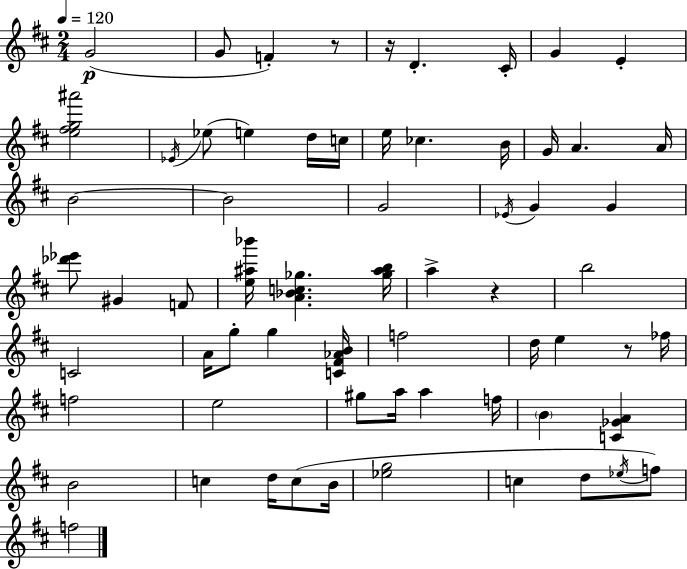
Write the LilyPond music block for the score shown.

{
  \clef treble
  \numericTimeSignature
  \time 2/4
  \key d \major
  \tempo 4 = 120
  g'2(\p | g'8 f'4-.) r8 | r16 d'4.-. cis'16-. | g'4 e'4-. | \break <e'' fis'' g'' ais'''>2 | \acciaccatura { ees'16 }( ees''8 e''4) d''16 c''16 | e''16 ces''4. b'16 | g'16 a'4. a'16 | \break b'2~ | b'2 | g'2 | \acciaccatura { ees'16 } g'4 g'4 | \break <des''' ees'''>8 gis'4 f'8 | <e'' ais'' bes'''>16 <a' bes' c'' ges''>4. <ges'' ais'' b''>16 | a''4-> r4 | b''2 | \break c'2 | a'16 g''8-. g''4 <c' fis' aes' b'>16 | f''2 | d''16 e''4 r8 fes''16 | \break f''2 | e''2 | gis''8 a''16 a''4 f''16 | \parenthesize b'4 <c' ges' a'>4 | \break b'2 | c''4 d''16 c''8( b'16 | <ees'' g''>2 | c''4 d''8 \acciaccatura { ees''16 }) f''8 | \break f''2 | \bar "|."
}